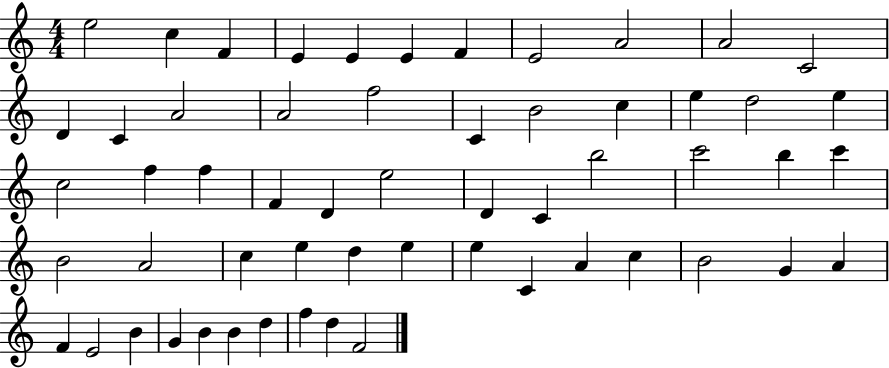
{
  \clef treble
  \numericTimeSignature
  \time 4/4
  \key c \major
  e''2 c''4 f'4 | e'4 e'4 e'4 f'4 | e'2 a'2 | a'2 c'2 | \break d'4 c'4 a'2 | a'2 f''2 | c'4 b'2 c''4 | e''4 d''2 e''4 | \break c''2 f''4 f''4 | f'4 d'4 e''2 | d'4 c'4 b''2 | c'''2 b''4 c'''4 | \break b'2 a'2 | c''4 e''4 d''4 e''4 | e''4 c'4 a'4 c''4 | b'2 g'4 a'4 | \break f'4 e'2 b'4 | g'4 b'4 b'4 d''4 | f''4 d''4 f'2 | \bar "|."
}